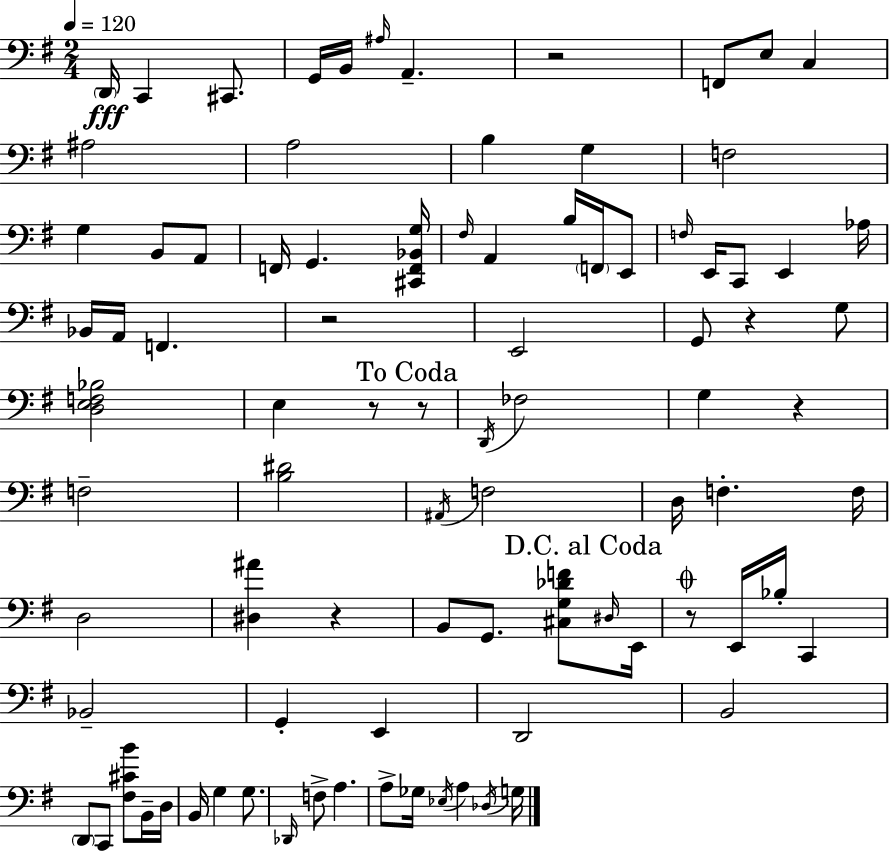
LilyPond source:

{
  \clef bass
  \numericTimeSignature
  \time 2/4
  \key g \major
  \tempo 4 = 120
  \parenthesize d,16\fff c,4 cis,8. | g,16 b,16 \grace { ais16 } a,4.-- | r2 | f,8 e8 c4 | \break ais2 | a2 | b4 g4 | f2 | \break g4 b,8 a,8 | f,16 g,4. <cis, f, bes, g>16 | \grace { fis16 } a,4 b16 \parenthesize f,16 e,8 | \grace { f16 } e,16 c,8 e,4 aes16 | \break bes,16 a,16 f,4. | r2 | e,2 | g,8 r4 g8 | \break <d e f bes>2 | e4 r8 r8 | \once \override Score.RehearsalMark.break-visibility = #begin-of-line-invisible \once \override Score.RehearsalMark.self-alignment-X = #RIGHT \mark "To Coda" \acciaccatura { d,16 } fes2 | g4 r4 | \break f2-- | <b dis'>2 | \acciaccatura { ais,16 } f2 | d16 f4.-. f16 | \break d2 | <dis ais'>4 r4 | b,8 g,8. <cis g des' f'>8 \grace { dis16 } e,16 | \once \override Score.RehearsalMark.break-visibility = #begin-of-line-invisible \once \override Score.RehearsalMark.self-alignment-X = #RIGHT \mark "D.C. al Coda" <>^\markup { \musicglyph "scripts.coda" } r8 e,16 bes16-. c,4 | \break bes,2-- | g,4-. e,4 | d,2 | b,2 | \break \parenthesize d,8 c,8 <fis cis' b'>8 b,16-- d16 | b,16 g4 g8. | \grace { des,16 } f8-> a4. | a8-> ges16 \acciaccatura { ees16 } a4 \acciaccatura { des16 } g16 | \break \bar "|."
}